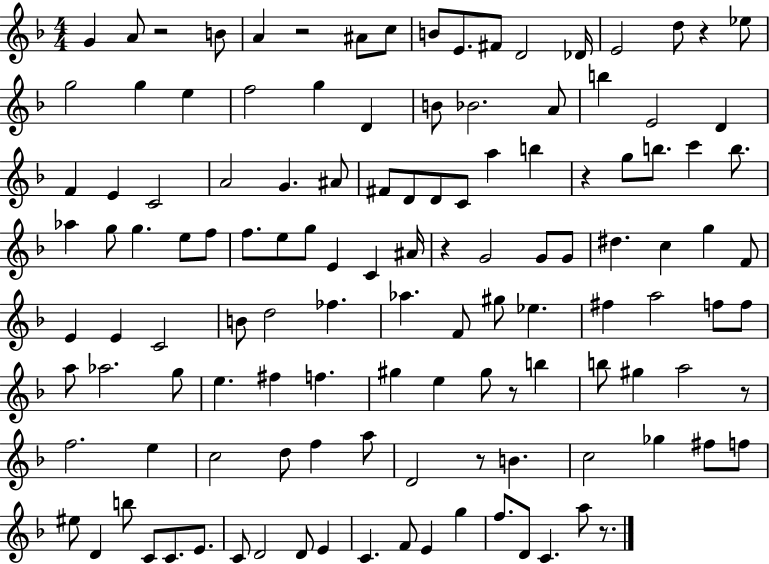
G4/q A4/e R/h B4/e A4/q R/h A#4/e C5/e B4/e E4/e. F#4/e D4/h Db4/s E4/h D5/e R/q Eb5/e G5/h G5/q E5/q F5/h G5/q D4/q B4/e Bb4/h. A4/e B5/q E4/h D4/q F4/q E4/q C4/h A4/h G4/q. A#4/e F#4/e D4/e D4/e C4/e A5/q B5/q R/q G5/e B5/e. C6/q B5/e. Ab5/q G5/e G5/q. E5/e F5/e F5/e. E5/e G5/e E4/q C4/q A#4/s R/q G4/h G4/e G4/e D#5/q. C5/q G5/q F4/e E4/q E4/q C4/h B4/e D5/h Fb5/q. Ab5/q. F4/e G#5/e Eb5/q. F#5/q A5/h F5/e F5/e A5/e Ab5/h. G5/e E5/q. F#5/q F5/q. G#5/q E5/q G#5/e R/e B5/q B5/e G#5/q A5/h R/e F5/h. E5/q C5/h D5/e F5/q A5/e D4/h R/e B4/q. C5/h Gb5/q F#5/e F5/e E#5/e D4/q B5/e C4/e C4/e. E4/e. C4/e D4/h D4/e E4/q C4/q. F4/e E4/q G5/q F5/e. D4/e C4/q. A5/e R/e.